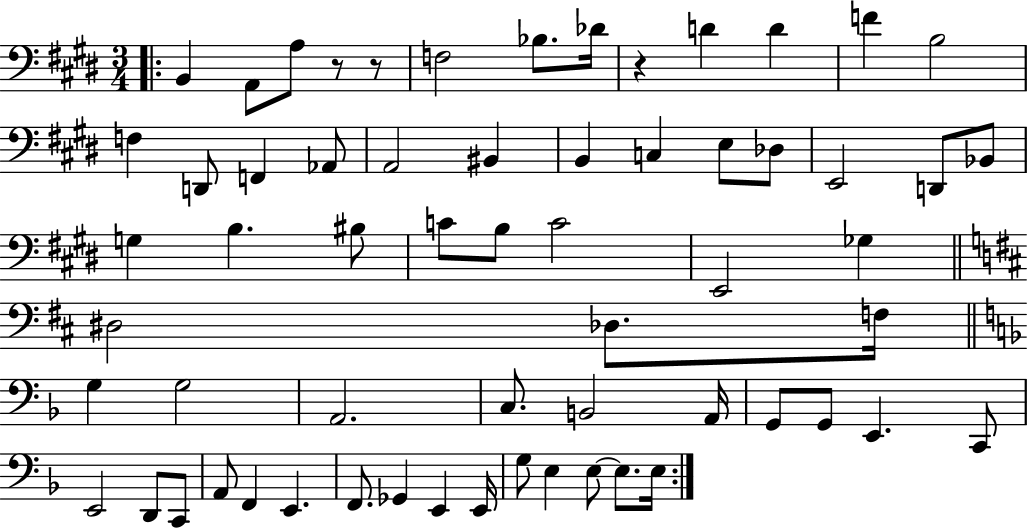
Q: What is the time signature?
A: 3/4